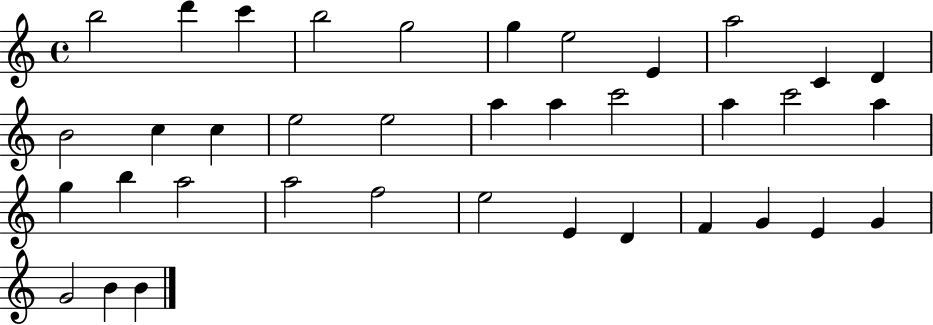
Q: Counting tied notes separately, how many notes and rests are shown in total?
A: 37